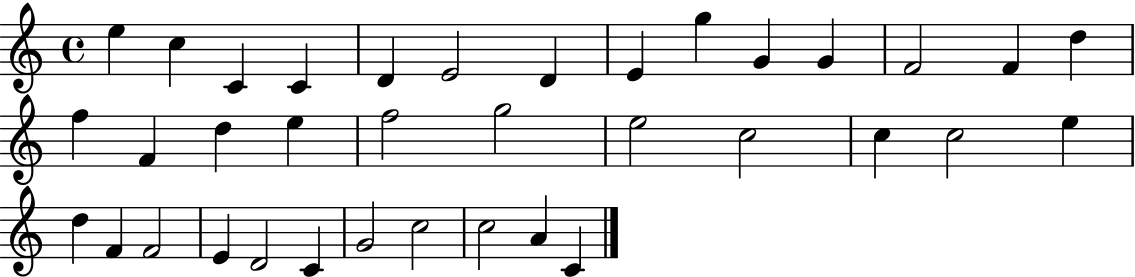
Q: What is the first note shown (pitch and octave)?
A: E5